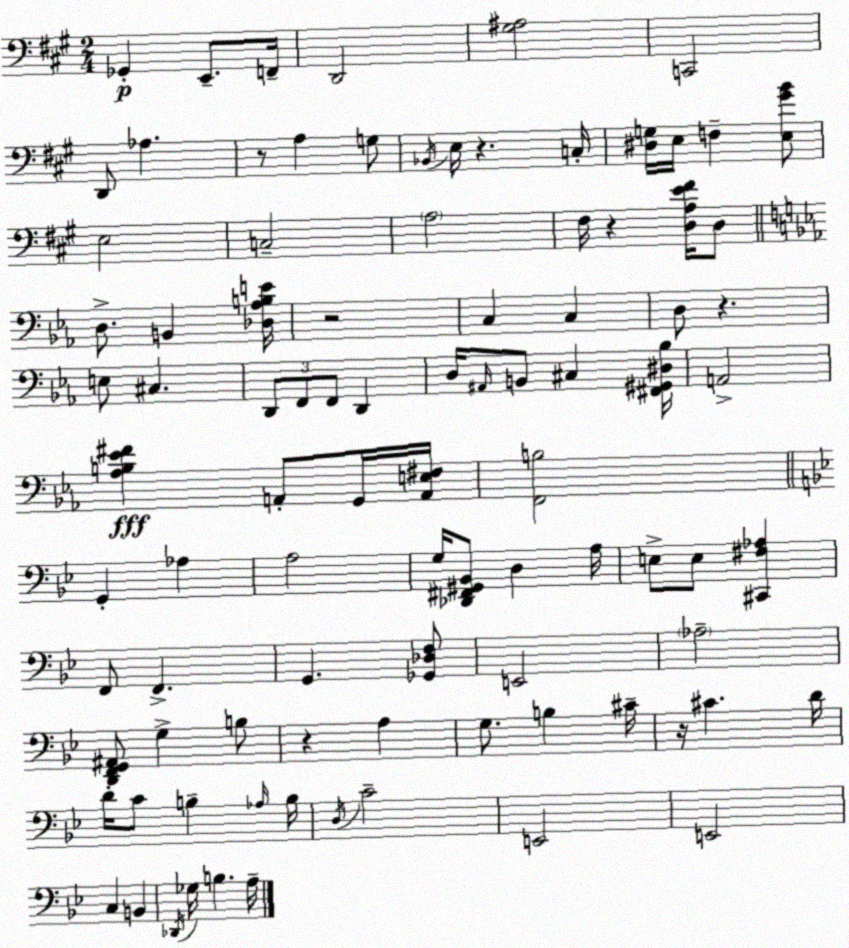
X:1
T:
M:2/4
L:1/8
K:A clef=bass
!p!._G,,2 !tenuto!E,,3/2 !tenuto!=F,,/2 | D,,4 | [G,^A,]4 | =C,,4 |
D,, _A,3 | z A,2 =G, | {/_B,,/2} E,/2 z3 .=C,/2 | [^D,=G,]/2 E,/2 !tenuto!=F,2 [E,^GB] |
E,4 | !tenuto!=C,4 | A,4 | F,/2 z2 [D,A,EF]/2 D, ||
K:Eb clef=bass
!accent!D,3/2 =B,,2 [_D,A,=B,=E]/2 | z4 | C,2 C,2 | D, z3 |
=E, ^C,3 | (3D,, F,, F,, D,,2 | D,/2 {^A,,/2} =B,, ^C,2 [^F,,^G,,^D,_B,]/2 | !accent!=A,,4 |
!fff![A,=B,E^F]2 .=A,, G,,/2 [=A,,=E,^F,]/2 | [F,,=B,]4 ||
K:Bb clef=bass
.G,,2 _A,2 | A,4 | G,/2 [_D,,^F,,^G,,B,,] =D,2 A,/2 | !accent!=E, =E, [^C,,^F,_A,]2 |
F,, !accent!F,,3 | G,,3 [_G,,_D,F,] | =E,,4 | !tenuto!_A,4 |
[D,,F,,G,,^A,,] !accent!G,2 =B, | z2 A,2 | G,3/2 =B,2 !tenuto!^C/2 | z/2 ^C3 D/2 |
.D/2 C !tenuto!=B,2 {_A,/2} =B,/2 | {/D,/2} !tenuto!C4 | =E,,4 | =E,,4 |
C,2 =B,,2 | {/_D,,/2} _G,/2 =B,3 !tenuto!A,/2 |]